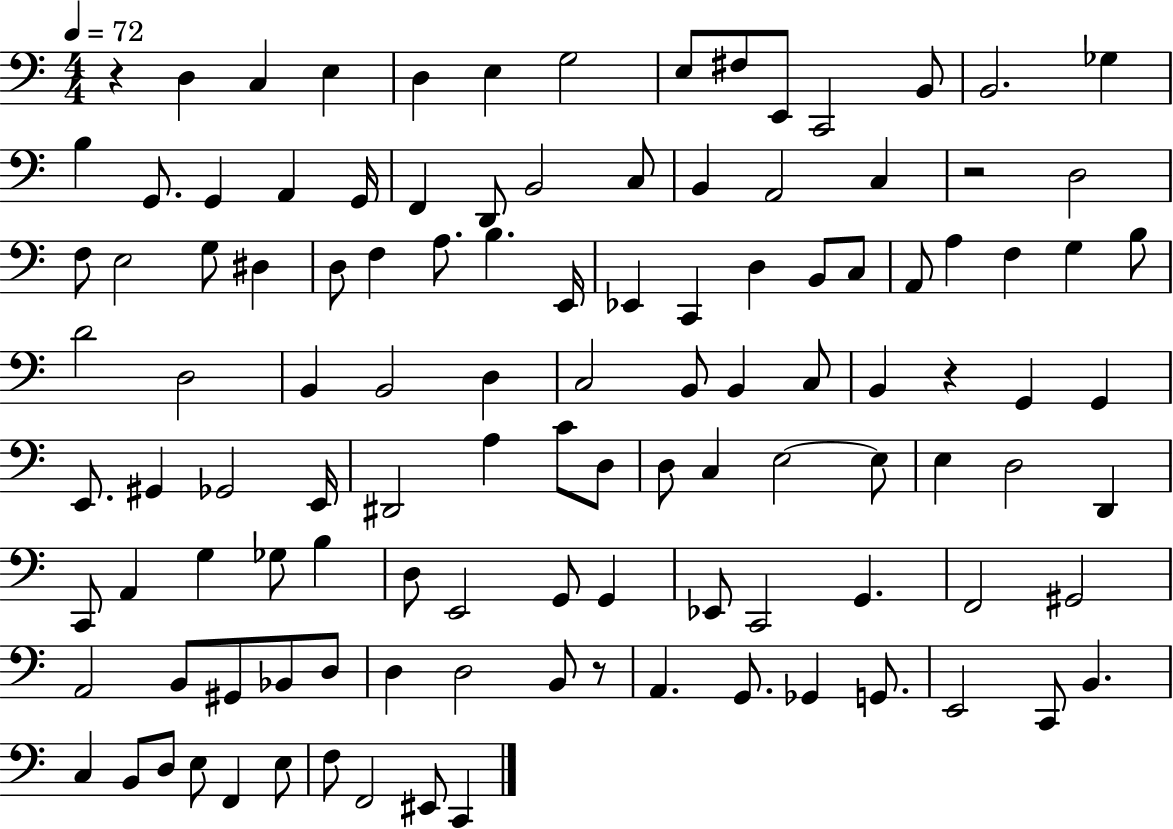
R/q D3/q C3/q E3/q D3/q E3/q G3/h E3/e F#3/e E2/e C2/h B2/e B2/h. Gb3/q B3/q G2/e. G2/q A2/q G2/s F2/q D2/e B2/h C3/e B2/q A2/h C3/q R/h D3/h F3/e E3/h G3/e D#3/q D3/e F3/q A3/e. B3/q. E2/s Eb2/q C2/q D3/q B2/e C3/e A2/e A3/q F3/q G3/q B3/e D4/h D3/h B2/q B2/h D3/q C3/h B2/e B2/q C3/e B2/q R/q G2/q G2/q E2/e. G#2/q Gb2/h E2/s D#2/h A3/q C4/e D3/e D3/e C3/q E3/h E3/e E3/q D3/h D2/q C2/e A2/q G3/q Gb3/e B3/q D3/e E2/h G2/e G2/q Eb2/e C2/h G2/q. F2/h G#2/h A2/h B2/e G#2/e Bb2/e D3/e D3/q D3/h B2/e R/e A2/q. G2/e. Gb2/q G2/e. E2/h C2/e B2/q. C3/q B2/e D3/e E3/e F2/q E3/e F3/e F2/h E#2/e C2/q